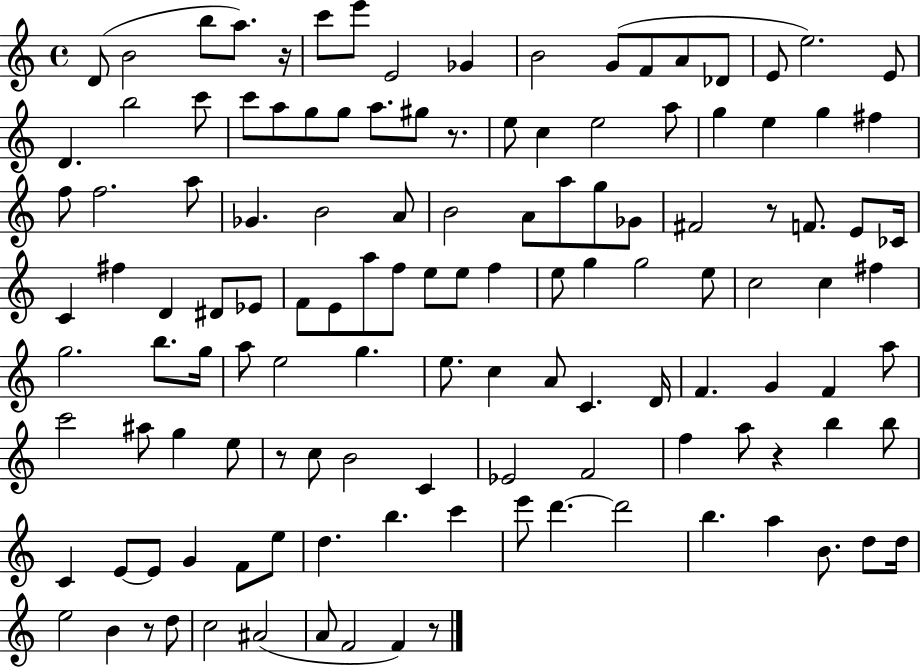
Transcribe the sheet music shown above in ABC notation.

X:1
T:
M:C
L:1/8
K:C
(D B4 b a3/2) z/2 | c' e' E4 _G2 | B4 (G F A _D | E e6) E |
D3 b4 c' | c' a g g a3/2 ^g z3/2 | e c2 e4 a | g2 e2 g2 ^f2 |
f f6 a | _G3 B4 A | B4 A a g _G | ^F4 z =F3/2 E _C/2 |
C2 ^f2 D2 ^D _E | F E a f e e f2 | e g2 g4 e | c4 c2 ^f2 |
g6 b3/2 g/2 | a e4 g3 | e3/2 c2 A C3 D/2 | F3 G2 F2 a |
c'4 ^a g2 e | z c B4 C2 | _E4 F4 | f2 a z2 b2 b |
C2 E- E G2 F e | d3 b3 c'2 | e' d'3- d'4 | b3 a2 B3/2 d d/2 |
e4 B2 z d | c4 (^A4 | A F4 F2) z |]